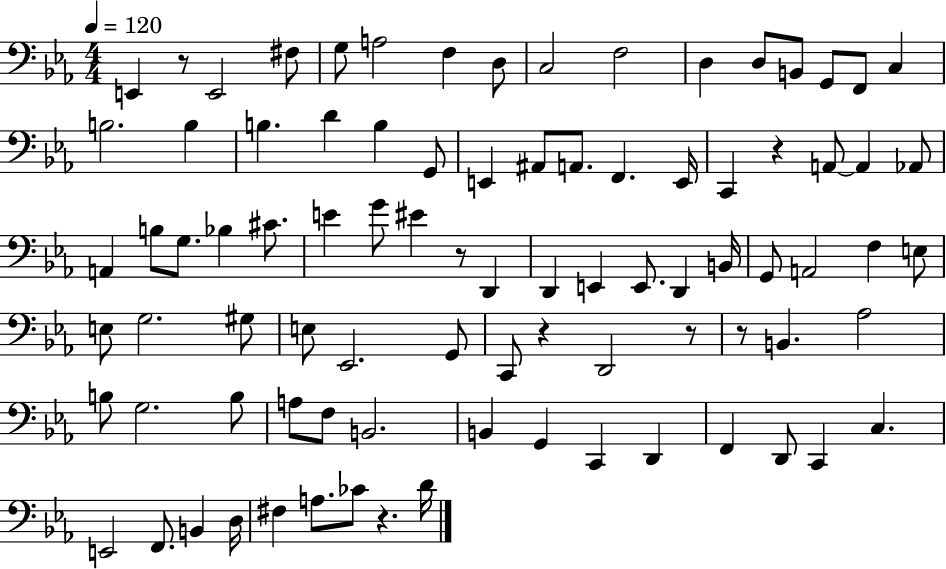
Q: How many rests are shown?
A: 7